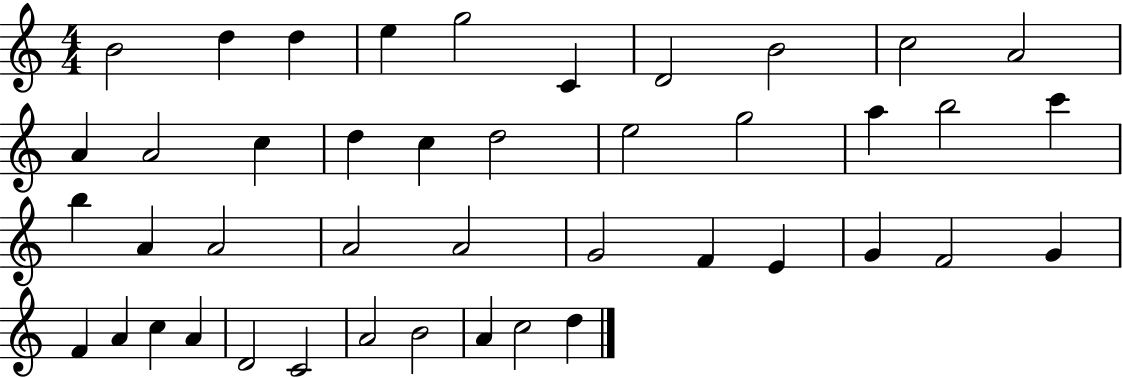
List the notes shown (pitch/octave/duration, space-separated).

B4/h D5/q D5/q E5/q G5/h C4/q D4/h B4/h C5/h A4/h A4/q A4/h C5/q D5/q C5/q D5/h E5/h G5/h A5/q B5/h C6/q B5/q A4/q A4/h A4/h A4/h G4/h F4/q E4/q G4/q F4/h G4/q F4/q A4/q C5/q A4/q D4/h C4/h A4/h B4/h A4/q C5/h D5/q